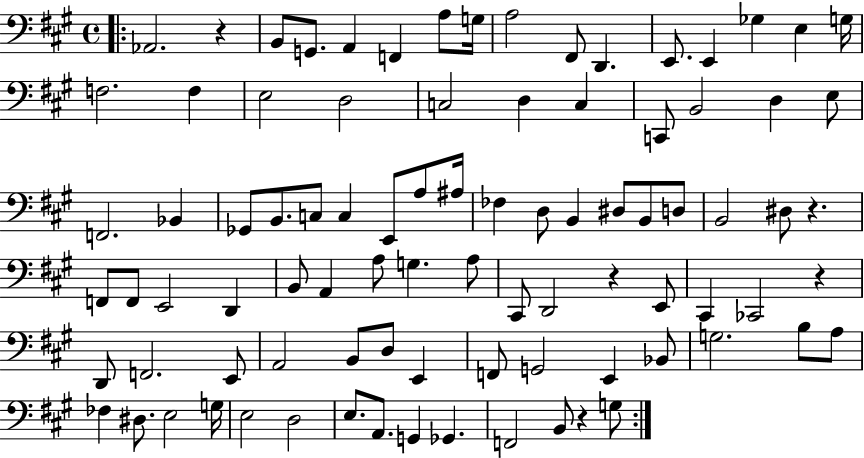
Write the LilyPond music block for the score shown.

{
  \clef bass
  \time 4/4
  \defaultTimeSignature
  \key a \major
  \repeat volta 2 { \bar ".|:" aes,2. r4 | b,8 g,8. a,4 f,4 a8 g16 | a2 fis,8 d,4. | e,8. e,4 ges4 e4 g16 | \break f2. f4 | e2 d2 | c2 d4 c4 | c,8 b,2 d4 e8 | \break f,2. bes,4 | ges,8 b,8. c8 c4 e,8 a8 ais16 | fes4 d8 b,4 dis8 b,8 d8 | b,2 dis8 r4. | \break f,8 f,8 e,2 d,4 | b,8 a,4 a8 g4. a8 | cis,8 d,2 r4 e,8 | cis,4 ces,2 r4 | \break d,8 f,2. e,8 | a,2 b,8 d8 e,4 | f,8 g,2 e,4 bes,8 | g2. b8 a8 | \break fes4 dis8. e2 g16 | e2 d2 | e8. a,8. g,4 ges,4. | f,2 b,8 r4 g8 | \break }
}